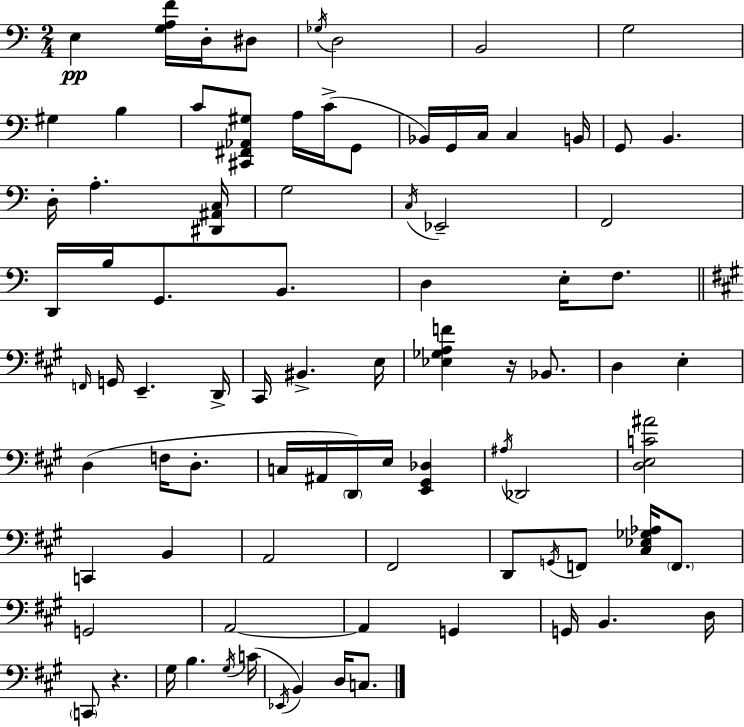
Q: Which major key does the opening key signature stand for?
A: C major